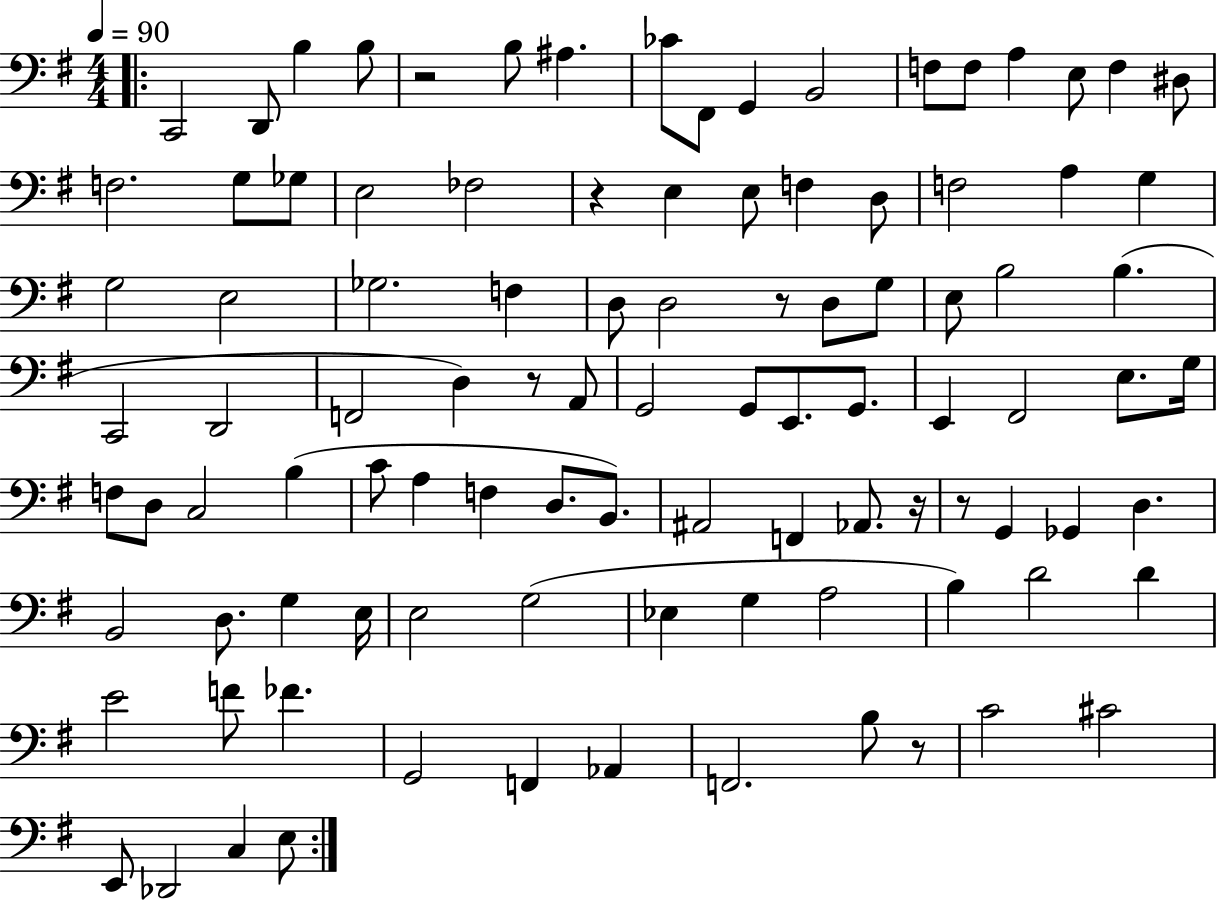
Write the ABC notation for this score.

X:1
T:
M:4/4
L:1/8
Q:1/4=90
K:G clef=bass
|: C,,4 D,, B,2 B, | z4 B, ^A,3 | _C F,, G,,2 B,,4 | =F, =F, A,2 E, =F,2 ^D, |
=F,6 G, _G, | E,4 _F,4 | z2 E,2 E, =F,2 D, | =F,4 A,2 G,2 |
G,4 E,4 | _G,6 =F,2 | D, D,4 z D, G, | E, B,4 (B,3 |
C,,4 D,,4 | =F,,4 D,2) z A,, | G,,4 G,, E,,3/2 G,,3/2 | E,,2 F,,4 E,3/2 G,/2 |
=F, D, C,4 (B,2 | C A,2 =F,2 D,3/2 B,,3/2) | ^A,,4 =F,,2 _A,,3/2 z/2 | z G,,2 _G,,2 D,3 |
B,,4 D,3/2 G,2 E,/2 | E,4 (G,4 | _E,2 G,2 A,4 | B,2) D4 D2 |
E4 =F _F3 | G,,4 =F,,2 _A,,2 | =F,,6 B, z | C4 ^C4 |
E,, _D,,4 C,2 E, :|